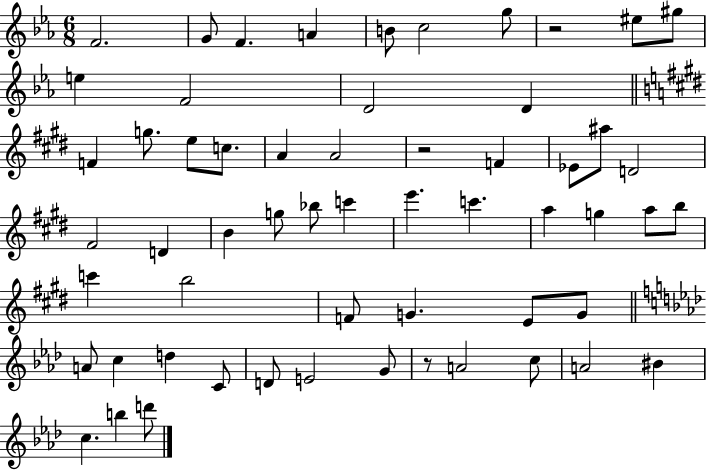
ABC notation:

X:1
T:
M:6/8
L:1/8
K:Eb
F6 | G F3 =A2 | =B c4 g | z4 ^e ^g |
=e2 F4 | D4 D2 ||
K:E
=F2 =g3/2 e =c3/2 | A2 A4 | z4 =F2 | _E ^a =D4 |
F4 =D2 | B2 =g _b =c'2 | e'3 =c'3 | a2 =g2 a b |
=c'2 b4 | =F =G3 E =G ||
K:Ab
=A c2 =d2 C | =D =E4 G | z =A4 c | =A4 ^B2 |
c3 =b2 =d' |]